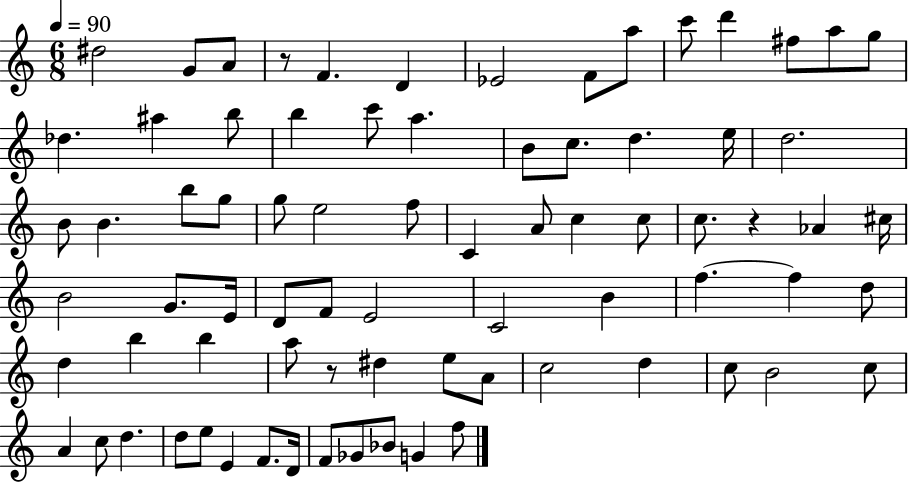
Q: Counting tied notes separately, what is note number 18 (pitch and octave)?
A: C6